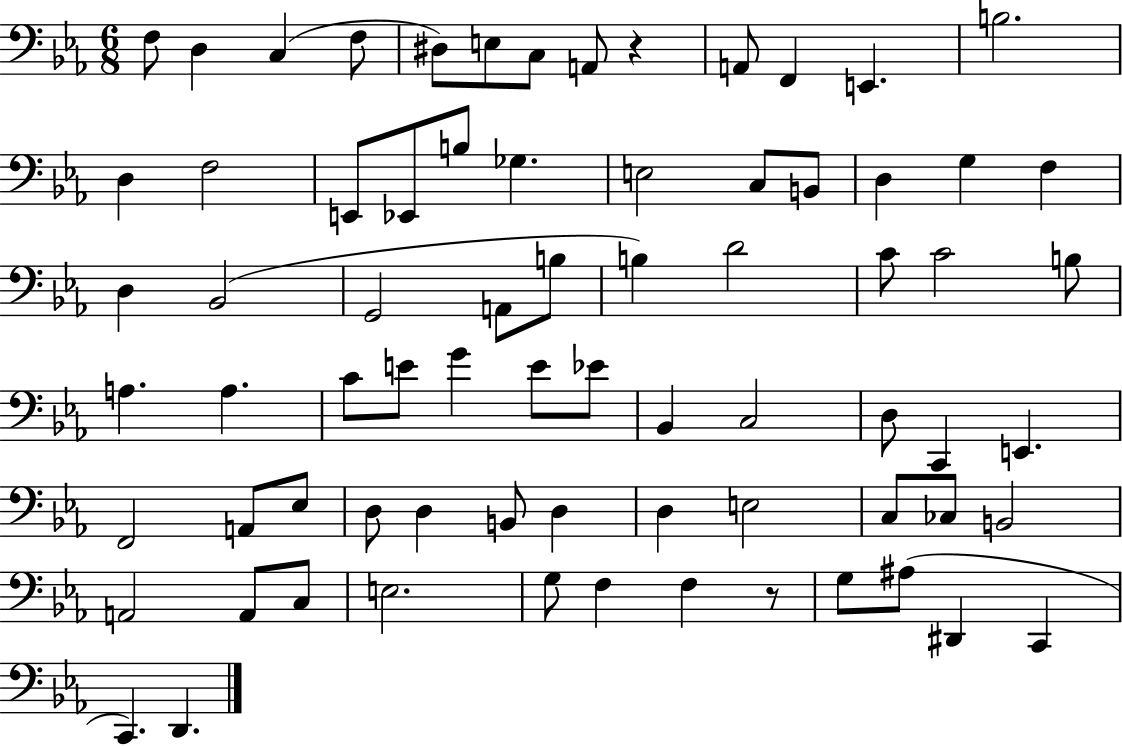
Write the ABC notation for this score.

X:1
T:
M:6/8
L:1/8
K:Eb clef=bass
F, D,2 (C,2 F, | ^D,) =E, C, =A,, z2 | =A,, F,,2 =E,,3 | =B,6 |
D,2 F,4 | =E,, _E,, =B, _G,3 | =E,4 C, =B,, | D,2 G,2 F,2 |
D,2 (B,,4 | G,,4 =A,, =B, | =B,2) D4 | C C4 =B, |
=A,3 =A,3 | C =E G2 =E _E | B,,2 C,4 | D, C,,2 =E,,3 |
F,,4 =A,, E, | D, D,2 =B,, D,2 | D,2 =E,4 | C, _C, =B,,4 |
=A,,4 =A,, C, | =E,6 | G, F,2 F,2 z | G, (^A, ^D,,2 C,,2 |
C,,3) D,,3 |]